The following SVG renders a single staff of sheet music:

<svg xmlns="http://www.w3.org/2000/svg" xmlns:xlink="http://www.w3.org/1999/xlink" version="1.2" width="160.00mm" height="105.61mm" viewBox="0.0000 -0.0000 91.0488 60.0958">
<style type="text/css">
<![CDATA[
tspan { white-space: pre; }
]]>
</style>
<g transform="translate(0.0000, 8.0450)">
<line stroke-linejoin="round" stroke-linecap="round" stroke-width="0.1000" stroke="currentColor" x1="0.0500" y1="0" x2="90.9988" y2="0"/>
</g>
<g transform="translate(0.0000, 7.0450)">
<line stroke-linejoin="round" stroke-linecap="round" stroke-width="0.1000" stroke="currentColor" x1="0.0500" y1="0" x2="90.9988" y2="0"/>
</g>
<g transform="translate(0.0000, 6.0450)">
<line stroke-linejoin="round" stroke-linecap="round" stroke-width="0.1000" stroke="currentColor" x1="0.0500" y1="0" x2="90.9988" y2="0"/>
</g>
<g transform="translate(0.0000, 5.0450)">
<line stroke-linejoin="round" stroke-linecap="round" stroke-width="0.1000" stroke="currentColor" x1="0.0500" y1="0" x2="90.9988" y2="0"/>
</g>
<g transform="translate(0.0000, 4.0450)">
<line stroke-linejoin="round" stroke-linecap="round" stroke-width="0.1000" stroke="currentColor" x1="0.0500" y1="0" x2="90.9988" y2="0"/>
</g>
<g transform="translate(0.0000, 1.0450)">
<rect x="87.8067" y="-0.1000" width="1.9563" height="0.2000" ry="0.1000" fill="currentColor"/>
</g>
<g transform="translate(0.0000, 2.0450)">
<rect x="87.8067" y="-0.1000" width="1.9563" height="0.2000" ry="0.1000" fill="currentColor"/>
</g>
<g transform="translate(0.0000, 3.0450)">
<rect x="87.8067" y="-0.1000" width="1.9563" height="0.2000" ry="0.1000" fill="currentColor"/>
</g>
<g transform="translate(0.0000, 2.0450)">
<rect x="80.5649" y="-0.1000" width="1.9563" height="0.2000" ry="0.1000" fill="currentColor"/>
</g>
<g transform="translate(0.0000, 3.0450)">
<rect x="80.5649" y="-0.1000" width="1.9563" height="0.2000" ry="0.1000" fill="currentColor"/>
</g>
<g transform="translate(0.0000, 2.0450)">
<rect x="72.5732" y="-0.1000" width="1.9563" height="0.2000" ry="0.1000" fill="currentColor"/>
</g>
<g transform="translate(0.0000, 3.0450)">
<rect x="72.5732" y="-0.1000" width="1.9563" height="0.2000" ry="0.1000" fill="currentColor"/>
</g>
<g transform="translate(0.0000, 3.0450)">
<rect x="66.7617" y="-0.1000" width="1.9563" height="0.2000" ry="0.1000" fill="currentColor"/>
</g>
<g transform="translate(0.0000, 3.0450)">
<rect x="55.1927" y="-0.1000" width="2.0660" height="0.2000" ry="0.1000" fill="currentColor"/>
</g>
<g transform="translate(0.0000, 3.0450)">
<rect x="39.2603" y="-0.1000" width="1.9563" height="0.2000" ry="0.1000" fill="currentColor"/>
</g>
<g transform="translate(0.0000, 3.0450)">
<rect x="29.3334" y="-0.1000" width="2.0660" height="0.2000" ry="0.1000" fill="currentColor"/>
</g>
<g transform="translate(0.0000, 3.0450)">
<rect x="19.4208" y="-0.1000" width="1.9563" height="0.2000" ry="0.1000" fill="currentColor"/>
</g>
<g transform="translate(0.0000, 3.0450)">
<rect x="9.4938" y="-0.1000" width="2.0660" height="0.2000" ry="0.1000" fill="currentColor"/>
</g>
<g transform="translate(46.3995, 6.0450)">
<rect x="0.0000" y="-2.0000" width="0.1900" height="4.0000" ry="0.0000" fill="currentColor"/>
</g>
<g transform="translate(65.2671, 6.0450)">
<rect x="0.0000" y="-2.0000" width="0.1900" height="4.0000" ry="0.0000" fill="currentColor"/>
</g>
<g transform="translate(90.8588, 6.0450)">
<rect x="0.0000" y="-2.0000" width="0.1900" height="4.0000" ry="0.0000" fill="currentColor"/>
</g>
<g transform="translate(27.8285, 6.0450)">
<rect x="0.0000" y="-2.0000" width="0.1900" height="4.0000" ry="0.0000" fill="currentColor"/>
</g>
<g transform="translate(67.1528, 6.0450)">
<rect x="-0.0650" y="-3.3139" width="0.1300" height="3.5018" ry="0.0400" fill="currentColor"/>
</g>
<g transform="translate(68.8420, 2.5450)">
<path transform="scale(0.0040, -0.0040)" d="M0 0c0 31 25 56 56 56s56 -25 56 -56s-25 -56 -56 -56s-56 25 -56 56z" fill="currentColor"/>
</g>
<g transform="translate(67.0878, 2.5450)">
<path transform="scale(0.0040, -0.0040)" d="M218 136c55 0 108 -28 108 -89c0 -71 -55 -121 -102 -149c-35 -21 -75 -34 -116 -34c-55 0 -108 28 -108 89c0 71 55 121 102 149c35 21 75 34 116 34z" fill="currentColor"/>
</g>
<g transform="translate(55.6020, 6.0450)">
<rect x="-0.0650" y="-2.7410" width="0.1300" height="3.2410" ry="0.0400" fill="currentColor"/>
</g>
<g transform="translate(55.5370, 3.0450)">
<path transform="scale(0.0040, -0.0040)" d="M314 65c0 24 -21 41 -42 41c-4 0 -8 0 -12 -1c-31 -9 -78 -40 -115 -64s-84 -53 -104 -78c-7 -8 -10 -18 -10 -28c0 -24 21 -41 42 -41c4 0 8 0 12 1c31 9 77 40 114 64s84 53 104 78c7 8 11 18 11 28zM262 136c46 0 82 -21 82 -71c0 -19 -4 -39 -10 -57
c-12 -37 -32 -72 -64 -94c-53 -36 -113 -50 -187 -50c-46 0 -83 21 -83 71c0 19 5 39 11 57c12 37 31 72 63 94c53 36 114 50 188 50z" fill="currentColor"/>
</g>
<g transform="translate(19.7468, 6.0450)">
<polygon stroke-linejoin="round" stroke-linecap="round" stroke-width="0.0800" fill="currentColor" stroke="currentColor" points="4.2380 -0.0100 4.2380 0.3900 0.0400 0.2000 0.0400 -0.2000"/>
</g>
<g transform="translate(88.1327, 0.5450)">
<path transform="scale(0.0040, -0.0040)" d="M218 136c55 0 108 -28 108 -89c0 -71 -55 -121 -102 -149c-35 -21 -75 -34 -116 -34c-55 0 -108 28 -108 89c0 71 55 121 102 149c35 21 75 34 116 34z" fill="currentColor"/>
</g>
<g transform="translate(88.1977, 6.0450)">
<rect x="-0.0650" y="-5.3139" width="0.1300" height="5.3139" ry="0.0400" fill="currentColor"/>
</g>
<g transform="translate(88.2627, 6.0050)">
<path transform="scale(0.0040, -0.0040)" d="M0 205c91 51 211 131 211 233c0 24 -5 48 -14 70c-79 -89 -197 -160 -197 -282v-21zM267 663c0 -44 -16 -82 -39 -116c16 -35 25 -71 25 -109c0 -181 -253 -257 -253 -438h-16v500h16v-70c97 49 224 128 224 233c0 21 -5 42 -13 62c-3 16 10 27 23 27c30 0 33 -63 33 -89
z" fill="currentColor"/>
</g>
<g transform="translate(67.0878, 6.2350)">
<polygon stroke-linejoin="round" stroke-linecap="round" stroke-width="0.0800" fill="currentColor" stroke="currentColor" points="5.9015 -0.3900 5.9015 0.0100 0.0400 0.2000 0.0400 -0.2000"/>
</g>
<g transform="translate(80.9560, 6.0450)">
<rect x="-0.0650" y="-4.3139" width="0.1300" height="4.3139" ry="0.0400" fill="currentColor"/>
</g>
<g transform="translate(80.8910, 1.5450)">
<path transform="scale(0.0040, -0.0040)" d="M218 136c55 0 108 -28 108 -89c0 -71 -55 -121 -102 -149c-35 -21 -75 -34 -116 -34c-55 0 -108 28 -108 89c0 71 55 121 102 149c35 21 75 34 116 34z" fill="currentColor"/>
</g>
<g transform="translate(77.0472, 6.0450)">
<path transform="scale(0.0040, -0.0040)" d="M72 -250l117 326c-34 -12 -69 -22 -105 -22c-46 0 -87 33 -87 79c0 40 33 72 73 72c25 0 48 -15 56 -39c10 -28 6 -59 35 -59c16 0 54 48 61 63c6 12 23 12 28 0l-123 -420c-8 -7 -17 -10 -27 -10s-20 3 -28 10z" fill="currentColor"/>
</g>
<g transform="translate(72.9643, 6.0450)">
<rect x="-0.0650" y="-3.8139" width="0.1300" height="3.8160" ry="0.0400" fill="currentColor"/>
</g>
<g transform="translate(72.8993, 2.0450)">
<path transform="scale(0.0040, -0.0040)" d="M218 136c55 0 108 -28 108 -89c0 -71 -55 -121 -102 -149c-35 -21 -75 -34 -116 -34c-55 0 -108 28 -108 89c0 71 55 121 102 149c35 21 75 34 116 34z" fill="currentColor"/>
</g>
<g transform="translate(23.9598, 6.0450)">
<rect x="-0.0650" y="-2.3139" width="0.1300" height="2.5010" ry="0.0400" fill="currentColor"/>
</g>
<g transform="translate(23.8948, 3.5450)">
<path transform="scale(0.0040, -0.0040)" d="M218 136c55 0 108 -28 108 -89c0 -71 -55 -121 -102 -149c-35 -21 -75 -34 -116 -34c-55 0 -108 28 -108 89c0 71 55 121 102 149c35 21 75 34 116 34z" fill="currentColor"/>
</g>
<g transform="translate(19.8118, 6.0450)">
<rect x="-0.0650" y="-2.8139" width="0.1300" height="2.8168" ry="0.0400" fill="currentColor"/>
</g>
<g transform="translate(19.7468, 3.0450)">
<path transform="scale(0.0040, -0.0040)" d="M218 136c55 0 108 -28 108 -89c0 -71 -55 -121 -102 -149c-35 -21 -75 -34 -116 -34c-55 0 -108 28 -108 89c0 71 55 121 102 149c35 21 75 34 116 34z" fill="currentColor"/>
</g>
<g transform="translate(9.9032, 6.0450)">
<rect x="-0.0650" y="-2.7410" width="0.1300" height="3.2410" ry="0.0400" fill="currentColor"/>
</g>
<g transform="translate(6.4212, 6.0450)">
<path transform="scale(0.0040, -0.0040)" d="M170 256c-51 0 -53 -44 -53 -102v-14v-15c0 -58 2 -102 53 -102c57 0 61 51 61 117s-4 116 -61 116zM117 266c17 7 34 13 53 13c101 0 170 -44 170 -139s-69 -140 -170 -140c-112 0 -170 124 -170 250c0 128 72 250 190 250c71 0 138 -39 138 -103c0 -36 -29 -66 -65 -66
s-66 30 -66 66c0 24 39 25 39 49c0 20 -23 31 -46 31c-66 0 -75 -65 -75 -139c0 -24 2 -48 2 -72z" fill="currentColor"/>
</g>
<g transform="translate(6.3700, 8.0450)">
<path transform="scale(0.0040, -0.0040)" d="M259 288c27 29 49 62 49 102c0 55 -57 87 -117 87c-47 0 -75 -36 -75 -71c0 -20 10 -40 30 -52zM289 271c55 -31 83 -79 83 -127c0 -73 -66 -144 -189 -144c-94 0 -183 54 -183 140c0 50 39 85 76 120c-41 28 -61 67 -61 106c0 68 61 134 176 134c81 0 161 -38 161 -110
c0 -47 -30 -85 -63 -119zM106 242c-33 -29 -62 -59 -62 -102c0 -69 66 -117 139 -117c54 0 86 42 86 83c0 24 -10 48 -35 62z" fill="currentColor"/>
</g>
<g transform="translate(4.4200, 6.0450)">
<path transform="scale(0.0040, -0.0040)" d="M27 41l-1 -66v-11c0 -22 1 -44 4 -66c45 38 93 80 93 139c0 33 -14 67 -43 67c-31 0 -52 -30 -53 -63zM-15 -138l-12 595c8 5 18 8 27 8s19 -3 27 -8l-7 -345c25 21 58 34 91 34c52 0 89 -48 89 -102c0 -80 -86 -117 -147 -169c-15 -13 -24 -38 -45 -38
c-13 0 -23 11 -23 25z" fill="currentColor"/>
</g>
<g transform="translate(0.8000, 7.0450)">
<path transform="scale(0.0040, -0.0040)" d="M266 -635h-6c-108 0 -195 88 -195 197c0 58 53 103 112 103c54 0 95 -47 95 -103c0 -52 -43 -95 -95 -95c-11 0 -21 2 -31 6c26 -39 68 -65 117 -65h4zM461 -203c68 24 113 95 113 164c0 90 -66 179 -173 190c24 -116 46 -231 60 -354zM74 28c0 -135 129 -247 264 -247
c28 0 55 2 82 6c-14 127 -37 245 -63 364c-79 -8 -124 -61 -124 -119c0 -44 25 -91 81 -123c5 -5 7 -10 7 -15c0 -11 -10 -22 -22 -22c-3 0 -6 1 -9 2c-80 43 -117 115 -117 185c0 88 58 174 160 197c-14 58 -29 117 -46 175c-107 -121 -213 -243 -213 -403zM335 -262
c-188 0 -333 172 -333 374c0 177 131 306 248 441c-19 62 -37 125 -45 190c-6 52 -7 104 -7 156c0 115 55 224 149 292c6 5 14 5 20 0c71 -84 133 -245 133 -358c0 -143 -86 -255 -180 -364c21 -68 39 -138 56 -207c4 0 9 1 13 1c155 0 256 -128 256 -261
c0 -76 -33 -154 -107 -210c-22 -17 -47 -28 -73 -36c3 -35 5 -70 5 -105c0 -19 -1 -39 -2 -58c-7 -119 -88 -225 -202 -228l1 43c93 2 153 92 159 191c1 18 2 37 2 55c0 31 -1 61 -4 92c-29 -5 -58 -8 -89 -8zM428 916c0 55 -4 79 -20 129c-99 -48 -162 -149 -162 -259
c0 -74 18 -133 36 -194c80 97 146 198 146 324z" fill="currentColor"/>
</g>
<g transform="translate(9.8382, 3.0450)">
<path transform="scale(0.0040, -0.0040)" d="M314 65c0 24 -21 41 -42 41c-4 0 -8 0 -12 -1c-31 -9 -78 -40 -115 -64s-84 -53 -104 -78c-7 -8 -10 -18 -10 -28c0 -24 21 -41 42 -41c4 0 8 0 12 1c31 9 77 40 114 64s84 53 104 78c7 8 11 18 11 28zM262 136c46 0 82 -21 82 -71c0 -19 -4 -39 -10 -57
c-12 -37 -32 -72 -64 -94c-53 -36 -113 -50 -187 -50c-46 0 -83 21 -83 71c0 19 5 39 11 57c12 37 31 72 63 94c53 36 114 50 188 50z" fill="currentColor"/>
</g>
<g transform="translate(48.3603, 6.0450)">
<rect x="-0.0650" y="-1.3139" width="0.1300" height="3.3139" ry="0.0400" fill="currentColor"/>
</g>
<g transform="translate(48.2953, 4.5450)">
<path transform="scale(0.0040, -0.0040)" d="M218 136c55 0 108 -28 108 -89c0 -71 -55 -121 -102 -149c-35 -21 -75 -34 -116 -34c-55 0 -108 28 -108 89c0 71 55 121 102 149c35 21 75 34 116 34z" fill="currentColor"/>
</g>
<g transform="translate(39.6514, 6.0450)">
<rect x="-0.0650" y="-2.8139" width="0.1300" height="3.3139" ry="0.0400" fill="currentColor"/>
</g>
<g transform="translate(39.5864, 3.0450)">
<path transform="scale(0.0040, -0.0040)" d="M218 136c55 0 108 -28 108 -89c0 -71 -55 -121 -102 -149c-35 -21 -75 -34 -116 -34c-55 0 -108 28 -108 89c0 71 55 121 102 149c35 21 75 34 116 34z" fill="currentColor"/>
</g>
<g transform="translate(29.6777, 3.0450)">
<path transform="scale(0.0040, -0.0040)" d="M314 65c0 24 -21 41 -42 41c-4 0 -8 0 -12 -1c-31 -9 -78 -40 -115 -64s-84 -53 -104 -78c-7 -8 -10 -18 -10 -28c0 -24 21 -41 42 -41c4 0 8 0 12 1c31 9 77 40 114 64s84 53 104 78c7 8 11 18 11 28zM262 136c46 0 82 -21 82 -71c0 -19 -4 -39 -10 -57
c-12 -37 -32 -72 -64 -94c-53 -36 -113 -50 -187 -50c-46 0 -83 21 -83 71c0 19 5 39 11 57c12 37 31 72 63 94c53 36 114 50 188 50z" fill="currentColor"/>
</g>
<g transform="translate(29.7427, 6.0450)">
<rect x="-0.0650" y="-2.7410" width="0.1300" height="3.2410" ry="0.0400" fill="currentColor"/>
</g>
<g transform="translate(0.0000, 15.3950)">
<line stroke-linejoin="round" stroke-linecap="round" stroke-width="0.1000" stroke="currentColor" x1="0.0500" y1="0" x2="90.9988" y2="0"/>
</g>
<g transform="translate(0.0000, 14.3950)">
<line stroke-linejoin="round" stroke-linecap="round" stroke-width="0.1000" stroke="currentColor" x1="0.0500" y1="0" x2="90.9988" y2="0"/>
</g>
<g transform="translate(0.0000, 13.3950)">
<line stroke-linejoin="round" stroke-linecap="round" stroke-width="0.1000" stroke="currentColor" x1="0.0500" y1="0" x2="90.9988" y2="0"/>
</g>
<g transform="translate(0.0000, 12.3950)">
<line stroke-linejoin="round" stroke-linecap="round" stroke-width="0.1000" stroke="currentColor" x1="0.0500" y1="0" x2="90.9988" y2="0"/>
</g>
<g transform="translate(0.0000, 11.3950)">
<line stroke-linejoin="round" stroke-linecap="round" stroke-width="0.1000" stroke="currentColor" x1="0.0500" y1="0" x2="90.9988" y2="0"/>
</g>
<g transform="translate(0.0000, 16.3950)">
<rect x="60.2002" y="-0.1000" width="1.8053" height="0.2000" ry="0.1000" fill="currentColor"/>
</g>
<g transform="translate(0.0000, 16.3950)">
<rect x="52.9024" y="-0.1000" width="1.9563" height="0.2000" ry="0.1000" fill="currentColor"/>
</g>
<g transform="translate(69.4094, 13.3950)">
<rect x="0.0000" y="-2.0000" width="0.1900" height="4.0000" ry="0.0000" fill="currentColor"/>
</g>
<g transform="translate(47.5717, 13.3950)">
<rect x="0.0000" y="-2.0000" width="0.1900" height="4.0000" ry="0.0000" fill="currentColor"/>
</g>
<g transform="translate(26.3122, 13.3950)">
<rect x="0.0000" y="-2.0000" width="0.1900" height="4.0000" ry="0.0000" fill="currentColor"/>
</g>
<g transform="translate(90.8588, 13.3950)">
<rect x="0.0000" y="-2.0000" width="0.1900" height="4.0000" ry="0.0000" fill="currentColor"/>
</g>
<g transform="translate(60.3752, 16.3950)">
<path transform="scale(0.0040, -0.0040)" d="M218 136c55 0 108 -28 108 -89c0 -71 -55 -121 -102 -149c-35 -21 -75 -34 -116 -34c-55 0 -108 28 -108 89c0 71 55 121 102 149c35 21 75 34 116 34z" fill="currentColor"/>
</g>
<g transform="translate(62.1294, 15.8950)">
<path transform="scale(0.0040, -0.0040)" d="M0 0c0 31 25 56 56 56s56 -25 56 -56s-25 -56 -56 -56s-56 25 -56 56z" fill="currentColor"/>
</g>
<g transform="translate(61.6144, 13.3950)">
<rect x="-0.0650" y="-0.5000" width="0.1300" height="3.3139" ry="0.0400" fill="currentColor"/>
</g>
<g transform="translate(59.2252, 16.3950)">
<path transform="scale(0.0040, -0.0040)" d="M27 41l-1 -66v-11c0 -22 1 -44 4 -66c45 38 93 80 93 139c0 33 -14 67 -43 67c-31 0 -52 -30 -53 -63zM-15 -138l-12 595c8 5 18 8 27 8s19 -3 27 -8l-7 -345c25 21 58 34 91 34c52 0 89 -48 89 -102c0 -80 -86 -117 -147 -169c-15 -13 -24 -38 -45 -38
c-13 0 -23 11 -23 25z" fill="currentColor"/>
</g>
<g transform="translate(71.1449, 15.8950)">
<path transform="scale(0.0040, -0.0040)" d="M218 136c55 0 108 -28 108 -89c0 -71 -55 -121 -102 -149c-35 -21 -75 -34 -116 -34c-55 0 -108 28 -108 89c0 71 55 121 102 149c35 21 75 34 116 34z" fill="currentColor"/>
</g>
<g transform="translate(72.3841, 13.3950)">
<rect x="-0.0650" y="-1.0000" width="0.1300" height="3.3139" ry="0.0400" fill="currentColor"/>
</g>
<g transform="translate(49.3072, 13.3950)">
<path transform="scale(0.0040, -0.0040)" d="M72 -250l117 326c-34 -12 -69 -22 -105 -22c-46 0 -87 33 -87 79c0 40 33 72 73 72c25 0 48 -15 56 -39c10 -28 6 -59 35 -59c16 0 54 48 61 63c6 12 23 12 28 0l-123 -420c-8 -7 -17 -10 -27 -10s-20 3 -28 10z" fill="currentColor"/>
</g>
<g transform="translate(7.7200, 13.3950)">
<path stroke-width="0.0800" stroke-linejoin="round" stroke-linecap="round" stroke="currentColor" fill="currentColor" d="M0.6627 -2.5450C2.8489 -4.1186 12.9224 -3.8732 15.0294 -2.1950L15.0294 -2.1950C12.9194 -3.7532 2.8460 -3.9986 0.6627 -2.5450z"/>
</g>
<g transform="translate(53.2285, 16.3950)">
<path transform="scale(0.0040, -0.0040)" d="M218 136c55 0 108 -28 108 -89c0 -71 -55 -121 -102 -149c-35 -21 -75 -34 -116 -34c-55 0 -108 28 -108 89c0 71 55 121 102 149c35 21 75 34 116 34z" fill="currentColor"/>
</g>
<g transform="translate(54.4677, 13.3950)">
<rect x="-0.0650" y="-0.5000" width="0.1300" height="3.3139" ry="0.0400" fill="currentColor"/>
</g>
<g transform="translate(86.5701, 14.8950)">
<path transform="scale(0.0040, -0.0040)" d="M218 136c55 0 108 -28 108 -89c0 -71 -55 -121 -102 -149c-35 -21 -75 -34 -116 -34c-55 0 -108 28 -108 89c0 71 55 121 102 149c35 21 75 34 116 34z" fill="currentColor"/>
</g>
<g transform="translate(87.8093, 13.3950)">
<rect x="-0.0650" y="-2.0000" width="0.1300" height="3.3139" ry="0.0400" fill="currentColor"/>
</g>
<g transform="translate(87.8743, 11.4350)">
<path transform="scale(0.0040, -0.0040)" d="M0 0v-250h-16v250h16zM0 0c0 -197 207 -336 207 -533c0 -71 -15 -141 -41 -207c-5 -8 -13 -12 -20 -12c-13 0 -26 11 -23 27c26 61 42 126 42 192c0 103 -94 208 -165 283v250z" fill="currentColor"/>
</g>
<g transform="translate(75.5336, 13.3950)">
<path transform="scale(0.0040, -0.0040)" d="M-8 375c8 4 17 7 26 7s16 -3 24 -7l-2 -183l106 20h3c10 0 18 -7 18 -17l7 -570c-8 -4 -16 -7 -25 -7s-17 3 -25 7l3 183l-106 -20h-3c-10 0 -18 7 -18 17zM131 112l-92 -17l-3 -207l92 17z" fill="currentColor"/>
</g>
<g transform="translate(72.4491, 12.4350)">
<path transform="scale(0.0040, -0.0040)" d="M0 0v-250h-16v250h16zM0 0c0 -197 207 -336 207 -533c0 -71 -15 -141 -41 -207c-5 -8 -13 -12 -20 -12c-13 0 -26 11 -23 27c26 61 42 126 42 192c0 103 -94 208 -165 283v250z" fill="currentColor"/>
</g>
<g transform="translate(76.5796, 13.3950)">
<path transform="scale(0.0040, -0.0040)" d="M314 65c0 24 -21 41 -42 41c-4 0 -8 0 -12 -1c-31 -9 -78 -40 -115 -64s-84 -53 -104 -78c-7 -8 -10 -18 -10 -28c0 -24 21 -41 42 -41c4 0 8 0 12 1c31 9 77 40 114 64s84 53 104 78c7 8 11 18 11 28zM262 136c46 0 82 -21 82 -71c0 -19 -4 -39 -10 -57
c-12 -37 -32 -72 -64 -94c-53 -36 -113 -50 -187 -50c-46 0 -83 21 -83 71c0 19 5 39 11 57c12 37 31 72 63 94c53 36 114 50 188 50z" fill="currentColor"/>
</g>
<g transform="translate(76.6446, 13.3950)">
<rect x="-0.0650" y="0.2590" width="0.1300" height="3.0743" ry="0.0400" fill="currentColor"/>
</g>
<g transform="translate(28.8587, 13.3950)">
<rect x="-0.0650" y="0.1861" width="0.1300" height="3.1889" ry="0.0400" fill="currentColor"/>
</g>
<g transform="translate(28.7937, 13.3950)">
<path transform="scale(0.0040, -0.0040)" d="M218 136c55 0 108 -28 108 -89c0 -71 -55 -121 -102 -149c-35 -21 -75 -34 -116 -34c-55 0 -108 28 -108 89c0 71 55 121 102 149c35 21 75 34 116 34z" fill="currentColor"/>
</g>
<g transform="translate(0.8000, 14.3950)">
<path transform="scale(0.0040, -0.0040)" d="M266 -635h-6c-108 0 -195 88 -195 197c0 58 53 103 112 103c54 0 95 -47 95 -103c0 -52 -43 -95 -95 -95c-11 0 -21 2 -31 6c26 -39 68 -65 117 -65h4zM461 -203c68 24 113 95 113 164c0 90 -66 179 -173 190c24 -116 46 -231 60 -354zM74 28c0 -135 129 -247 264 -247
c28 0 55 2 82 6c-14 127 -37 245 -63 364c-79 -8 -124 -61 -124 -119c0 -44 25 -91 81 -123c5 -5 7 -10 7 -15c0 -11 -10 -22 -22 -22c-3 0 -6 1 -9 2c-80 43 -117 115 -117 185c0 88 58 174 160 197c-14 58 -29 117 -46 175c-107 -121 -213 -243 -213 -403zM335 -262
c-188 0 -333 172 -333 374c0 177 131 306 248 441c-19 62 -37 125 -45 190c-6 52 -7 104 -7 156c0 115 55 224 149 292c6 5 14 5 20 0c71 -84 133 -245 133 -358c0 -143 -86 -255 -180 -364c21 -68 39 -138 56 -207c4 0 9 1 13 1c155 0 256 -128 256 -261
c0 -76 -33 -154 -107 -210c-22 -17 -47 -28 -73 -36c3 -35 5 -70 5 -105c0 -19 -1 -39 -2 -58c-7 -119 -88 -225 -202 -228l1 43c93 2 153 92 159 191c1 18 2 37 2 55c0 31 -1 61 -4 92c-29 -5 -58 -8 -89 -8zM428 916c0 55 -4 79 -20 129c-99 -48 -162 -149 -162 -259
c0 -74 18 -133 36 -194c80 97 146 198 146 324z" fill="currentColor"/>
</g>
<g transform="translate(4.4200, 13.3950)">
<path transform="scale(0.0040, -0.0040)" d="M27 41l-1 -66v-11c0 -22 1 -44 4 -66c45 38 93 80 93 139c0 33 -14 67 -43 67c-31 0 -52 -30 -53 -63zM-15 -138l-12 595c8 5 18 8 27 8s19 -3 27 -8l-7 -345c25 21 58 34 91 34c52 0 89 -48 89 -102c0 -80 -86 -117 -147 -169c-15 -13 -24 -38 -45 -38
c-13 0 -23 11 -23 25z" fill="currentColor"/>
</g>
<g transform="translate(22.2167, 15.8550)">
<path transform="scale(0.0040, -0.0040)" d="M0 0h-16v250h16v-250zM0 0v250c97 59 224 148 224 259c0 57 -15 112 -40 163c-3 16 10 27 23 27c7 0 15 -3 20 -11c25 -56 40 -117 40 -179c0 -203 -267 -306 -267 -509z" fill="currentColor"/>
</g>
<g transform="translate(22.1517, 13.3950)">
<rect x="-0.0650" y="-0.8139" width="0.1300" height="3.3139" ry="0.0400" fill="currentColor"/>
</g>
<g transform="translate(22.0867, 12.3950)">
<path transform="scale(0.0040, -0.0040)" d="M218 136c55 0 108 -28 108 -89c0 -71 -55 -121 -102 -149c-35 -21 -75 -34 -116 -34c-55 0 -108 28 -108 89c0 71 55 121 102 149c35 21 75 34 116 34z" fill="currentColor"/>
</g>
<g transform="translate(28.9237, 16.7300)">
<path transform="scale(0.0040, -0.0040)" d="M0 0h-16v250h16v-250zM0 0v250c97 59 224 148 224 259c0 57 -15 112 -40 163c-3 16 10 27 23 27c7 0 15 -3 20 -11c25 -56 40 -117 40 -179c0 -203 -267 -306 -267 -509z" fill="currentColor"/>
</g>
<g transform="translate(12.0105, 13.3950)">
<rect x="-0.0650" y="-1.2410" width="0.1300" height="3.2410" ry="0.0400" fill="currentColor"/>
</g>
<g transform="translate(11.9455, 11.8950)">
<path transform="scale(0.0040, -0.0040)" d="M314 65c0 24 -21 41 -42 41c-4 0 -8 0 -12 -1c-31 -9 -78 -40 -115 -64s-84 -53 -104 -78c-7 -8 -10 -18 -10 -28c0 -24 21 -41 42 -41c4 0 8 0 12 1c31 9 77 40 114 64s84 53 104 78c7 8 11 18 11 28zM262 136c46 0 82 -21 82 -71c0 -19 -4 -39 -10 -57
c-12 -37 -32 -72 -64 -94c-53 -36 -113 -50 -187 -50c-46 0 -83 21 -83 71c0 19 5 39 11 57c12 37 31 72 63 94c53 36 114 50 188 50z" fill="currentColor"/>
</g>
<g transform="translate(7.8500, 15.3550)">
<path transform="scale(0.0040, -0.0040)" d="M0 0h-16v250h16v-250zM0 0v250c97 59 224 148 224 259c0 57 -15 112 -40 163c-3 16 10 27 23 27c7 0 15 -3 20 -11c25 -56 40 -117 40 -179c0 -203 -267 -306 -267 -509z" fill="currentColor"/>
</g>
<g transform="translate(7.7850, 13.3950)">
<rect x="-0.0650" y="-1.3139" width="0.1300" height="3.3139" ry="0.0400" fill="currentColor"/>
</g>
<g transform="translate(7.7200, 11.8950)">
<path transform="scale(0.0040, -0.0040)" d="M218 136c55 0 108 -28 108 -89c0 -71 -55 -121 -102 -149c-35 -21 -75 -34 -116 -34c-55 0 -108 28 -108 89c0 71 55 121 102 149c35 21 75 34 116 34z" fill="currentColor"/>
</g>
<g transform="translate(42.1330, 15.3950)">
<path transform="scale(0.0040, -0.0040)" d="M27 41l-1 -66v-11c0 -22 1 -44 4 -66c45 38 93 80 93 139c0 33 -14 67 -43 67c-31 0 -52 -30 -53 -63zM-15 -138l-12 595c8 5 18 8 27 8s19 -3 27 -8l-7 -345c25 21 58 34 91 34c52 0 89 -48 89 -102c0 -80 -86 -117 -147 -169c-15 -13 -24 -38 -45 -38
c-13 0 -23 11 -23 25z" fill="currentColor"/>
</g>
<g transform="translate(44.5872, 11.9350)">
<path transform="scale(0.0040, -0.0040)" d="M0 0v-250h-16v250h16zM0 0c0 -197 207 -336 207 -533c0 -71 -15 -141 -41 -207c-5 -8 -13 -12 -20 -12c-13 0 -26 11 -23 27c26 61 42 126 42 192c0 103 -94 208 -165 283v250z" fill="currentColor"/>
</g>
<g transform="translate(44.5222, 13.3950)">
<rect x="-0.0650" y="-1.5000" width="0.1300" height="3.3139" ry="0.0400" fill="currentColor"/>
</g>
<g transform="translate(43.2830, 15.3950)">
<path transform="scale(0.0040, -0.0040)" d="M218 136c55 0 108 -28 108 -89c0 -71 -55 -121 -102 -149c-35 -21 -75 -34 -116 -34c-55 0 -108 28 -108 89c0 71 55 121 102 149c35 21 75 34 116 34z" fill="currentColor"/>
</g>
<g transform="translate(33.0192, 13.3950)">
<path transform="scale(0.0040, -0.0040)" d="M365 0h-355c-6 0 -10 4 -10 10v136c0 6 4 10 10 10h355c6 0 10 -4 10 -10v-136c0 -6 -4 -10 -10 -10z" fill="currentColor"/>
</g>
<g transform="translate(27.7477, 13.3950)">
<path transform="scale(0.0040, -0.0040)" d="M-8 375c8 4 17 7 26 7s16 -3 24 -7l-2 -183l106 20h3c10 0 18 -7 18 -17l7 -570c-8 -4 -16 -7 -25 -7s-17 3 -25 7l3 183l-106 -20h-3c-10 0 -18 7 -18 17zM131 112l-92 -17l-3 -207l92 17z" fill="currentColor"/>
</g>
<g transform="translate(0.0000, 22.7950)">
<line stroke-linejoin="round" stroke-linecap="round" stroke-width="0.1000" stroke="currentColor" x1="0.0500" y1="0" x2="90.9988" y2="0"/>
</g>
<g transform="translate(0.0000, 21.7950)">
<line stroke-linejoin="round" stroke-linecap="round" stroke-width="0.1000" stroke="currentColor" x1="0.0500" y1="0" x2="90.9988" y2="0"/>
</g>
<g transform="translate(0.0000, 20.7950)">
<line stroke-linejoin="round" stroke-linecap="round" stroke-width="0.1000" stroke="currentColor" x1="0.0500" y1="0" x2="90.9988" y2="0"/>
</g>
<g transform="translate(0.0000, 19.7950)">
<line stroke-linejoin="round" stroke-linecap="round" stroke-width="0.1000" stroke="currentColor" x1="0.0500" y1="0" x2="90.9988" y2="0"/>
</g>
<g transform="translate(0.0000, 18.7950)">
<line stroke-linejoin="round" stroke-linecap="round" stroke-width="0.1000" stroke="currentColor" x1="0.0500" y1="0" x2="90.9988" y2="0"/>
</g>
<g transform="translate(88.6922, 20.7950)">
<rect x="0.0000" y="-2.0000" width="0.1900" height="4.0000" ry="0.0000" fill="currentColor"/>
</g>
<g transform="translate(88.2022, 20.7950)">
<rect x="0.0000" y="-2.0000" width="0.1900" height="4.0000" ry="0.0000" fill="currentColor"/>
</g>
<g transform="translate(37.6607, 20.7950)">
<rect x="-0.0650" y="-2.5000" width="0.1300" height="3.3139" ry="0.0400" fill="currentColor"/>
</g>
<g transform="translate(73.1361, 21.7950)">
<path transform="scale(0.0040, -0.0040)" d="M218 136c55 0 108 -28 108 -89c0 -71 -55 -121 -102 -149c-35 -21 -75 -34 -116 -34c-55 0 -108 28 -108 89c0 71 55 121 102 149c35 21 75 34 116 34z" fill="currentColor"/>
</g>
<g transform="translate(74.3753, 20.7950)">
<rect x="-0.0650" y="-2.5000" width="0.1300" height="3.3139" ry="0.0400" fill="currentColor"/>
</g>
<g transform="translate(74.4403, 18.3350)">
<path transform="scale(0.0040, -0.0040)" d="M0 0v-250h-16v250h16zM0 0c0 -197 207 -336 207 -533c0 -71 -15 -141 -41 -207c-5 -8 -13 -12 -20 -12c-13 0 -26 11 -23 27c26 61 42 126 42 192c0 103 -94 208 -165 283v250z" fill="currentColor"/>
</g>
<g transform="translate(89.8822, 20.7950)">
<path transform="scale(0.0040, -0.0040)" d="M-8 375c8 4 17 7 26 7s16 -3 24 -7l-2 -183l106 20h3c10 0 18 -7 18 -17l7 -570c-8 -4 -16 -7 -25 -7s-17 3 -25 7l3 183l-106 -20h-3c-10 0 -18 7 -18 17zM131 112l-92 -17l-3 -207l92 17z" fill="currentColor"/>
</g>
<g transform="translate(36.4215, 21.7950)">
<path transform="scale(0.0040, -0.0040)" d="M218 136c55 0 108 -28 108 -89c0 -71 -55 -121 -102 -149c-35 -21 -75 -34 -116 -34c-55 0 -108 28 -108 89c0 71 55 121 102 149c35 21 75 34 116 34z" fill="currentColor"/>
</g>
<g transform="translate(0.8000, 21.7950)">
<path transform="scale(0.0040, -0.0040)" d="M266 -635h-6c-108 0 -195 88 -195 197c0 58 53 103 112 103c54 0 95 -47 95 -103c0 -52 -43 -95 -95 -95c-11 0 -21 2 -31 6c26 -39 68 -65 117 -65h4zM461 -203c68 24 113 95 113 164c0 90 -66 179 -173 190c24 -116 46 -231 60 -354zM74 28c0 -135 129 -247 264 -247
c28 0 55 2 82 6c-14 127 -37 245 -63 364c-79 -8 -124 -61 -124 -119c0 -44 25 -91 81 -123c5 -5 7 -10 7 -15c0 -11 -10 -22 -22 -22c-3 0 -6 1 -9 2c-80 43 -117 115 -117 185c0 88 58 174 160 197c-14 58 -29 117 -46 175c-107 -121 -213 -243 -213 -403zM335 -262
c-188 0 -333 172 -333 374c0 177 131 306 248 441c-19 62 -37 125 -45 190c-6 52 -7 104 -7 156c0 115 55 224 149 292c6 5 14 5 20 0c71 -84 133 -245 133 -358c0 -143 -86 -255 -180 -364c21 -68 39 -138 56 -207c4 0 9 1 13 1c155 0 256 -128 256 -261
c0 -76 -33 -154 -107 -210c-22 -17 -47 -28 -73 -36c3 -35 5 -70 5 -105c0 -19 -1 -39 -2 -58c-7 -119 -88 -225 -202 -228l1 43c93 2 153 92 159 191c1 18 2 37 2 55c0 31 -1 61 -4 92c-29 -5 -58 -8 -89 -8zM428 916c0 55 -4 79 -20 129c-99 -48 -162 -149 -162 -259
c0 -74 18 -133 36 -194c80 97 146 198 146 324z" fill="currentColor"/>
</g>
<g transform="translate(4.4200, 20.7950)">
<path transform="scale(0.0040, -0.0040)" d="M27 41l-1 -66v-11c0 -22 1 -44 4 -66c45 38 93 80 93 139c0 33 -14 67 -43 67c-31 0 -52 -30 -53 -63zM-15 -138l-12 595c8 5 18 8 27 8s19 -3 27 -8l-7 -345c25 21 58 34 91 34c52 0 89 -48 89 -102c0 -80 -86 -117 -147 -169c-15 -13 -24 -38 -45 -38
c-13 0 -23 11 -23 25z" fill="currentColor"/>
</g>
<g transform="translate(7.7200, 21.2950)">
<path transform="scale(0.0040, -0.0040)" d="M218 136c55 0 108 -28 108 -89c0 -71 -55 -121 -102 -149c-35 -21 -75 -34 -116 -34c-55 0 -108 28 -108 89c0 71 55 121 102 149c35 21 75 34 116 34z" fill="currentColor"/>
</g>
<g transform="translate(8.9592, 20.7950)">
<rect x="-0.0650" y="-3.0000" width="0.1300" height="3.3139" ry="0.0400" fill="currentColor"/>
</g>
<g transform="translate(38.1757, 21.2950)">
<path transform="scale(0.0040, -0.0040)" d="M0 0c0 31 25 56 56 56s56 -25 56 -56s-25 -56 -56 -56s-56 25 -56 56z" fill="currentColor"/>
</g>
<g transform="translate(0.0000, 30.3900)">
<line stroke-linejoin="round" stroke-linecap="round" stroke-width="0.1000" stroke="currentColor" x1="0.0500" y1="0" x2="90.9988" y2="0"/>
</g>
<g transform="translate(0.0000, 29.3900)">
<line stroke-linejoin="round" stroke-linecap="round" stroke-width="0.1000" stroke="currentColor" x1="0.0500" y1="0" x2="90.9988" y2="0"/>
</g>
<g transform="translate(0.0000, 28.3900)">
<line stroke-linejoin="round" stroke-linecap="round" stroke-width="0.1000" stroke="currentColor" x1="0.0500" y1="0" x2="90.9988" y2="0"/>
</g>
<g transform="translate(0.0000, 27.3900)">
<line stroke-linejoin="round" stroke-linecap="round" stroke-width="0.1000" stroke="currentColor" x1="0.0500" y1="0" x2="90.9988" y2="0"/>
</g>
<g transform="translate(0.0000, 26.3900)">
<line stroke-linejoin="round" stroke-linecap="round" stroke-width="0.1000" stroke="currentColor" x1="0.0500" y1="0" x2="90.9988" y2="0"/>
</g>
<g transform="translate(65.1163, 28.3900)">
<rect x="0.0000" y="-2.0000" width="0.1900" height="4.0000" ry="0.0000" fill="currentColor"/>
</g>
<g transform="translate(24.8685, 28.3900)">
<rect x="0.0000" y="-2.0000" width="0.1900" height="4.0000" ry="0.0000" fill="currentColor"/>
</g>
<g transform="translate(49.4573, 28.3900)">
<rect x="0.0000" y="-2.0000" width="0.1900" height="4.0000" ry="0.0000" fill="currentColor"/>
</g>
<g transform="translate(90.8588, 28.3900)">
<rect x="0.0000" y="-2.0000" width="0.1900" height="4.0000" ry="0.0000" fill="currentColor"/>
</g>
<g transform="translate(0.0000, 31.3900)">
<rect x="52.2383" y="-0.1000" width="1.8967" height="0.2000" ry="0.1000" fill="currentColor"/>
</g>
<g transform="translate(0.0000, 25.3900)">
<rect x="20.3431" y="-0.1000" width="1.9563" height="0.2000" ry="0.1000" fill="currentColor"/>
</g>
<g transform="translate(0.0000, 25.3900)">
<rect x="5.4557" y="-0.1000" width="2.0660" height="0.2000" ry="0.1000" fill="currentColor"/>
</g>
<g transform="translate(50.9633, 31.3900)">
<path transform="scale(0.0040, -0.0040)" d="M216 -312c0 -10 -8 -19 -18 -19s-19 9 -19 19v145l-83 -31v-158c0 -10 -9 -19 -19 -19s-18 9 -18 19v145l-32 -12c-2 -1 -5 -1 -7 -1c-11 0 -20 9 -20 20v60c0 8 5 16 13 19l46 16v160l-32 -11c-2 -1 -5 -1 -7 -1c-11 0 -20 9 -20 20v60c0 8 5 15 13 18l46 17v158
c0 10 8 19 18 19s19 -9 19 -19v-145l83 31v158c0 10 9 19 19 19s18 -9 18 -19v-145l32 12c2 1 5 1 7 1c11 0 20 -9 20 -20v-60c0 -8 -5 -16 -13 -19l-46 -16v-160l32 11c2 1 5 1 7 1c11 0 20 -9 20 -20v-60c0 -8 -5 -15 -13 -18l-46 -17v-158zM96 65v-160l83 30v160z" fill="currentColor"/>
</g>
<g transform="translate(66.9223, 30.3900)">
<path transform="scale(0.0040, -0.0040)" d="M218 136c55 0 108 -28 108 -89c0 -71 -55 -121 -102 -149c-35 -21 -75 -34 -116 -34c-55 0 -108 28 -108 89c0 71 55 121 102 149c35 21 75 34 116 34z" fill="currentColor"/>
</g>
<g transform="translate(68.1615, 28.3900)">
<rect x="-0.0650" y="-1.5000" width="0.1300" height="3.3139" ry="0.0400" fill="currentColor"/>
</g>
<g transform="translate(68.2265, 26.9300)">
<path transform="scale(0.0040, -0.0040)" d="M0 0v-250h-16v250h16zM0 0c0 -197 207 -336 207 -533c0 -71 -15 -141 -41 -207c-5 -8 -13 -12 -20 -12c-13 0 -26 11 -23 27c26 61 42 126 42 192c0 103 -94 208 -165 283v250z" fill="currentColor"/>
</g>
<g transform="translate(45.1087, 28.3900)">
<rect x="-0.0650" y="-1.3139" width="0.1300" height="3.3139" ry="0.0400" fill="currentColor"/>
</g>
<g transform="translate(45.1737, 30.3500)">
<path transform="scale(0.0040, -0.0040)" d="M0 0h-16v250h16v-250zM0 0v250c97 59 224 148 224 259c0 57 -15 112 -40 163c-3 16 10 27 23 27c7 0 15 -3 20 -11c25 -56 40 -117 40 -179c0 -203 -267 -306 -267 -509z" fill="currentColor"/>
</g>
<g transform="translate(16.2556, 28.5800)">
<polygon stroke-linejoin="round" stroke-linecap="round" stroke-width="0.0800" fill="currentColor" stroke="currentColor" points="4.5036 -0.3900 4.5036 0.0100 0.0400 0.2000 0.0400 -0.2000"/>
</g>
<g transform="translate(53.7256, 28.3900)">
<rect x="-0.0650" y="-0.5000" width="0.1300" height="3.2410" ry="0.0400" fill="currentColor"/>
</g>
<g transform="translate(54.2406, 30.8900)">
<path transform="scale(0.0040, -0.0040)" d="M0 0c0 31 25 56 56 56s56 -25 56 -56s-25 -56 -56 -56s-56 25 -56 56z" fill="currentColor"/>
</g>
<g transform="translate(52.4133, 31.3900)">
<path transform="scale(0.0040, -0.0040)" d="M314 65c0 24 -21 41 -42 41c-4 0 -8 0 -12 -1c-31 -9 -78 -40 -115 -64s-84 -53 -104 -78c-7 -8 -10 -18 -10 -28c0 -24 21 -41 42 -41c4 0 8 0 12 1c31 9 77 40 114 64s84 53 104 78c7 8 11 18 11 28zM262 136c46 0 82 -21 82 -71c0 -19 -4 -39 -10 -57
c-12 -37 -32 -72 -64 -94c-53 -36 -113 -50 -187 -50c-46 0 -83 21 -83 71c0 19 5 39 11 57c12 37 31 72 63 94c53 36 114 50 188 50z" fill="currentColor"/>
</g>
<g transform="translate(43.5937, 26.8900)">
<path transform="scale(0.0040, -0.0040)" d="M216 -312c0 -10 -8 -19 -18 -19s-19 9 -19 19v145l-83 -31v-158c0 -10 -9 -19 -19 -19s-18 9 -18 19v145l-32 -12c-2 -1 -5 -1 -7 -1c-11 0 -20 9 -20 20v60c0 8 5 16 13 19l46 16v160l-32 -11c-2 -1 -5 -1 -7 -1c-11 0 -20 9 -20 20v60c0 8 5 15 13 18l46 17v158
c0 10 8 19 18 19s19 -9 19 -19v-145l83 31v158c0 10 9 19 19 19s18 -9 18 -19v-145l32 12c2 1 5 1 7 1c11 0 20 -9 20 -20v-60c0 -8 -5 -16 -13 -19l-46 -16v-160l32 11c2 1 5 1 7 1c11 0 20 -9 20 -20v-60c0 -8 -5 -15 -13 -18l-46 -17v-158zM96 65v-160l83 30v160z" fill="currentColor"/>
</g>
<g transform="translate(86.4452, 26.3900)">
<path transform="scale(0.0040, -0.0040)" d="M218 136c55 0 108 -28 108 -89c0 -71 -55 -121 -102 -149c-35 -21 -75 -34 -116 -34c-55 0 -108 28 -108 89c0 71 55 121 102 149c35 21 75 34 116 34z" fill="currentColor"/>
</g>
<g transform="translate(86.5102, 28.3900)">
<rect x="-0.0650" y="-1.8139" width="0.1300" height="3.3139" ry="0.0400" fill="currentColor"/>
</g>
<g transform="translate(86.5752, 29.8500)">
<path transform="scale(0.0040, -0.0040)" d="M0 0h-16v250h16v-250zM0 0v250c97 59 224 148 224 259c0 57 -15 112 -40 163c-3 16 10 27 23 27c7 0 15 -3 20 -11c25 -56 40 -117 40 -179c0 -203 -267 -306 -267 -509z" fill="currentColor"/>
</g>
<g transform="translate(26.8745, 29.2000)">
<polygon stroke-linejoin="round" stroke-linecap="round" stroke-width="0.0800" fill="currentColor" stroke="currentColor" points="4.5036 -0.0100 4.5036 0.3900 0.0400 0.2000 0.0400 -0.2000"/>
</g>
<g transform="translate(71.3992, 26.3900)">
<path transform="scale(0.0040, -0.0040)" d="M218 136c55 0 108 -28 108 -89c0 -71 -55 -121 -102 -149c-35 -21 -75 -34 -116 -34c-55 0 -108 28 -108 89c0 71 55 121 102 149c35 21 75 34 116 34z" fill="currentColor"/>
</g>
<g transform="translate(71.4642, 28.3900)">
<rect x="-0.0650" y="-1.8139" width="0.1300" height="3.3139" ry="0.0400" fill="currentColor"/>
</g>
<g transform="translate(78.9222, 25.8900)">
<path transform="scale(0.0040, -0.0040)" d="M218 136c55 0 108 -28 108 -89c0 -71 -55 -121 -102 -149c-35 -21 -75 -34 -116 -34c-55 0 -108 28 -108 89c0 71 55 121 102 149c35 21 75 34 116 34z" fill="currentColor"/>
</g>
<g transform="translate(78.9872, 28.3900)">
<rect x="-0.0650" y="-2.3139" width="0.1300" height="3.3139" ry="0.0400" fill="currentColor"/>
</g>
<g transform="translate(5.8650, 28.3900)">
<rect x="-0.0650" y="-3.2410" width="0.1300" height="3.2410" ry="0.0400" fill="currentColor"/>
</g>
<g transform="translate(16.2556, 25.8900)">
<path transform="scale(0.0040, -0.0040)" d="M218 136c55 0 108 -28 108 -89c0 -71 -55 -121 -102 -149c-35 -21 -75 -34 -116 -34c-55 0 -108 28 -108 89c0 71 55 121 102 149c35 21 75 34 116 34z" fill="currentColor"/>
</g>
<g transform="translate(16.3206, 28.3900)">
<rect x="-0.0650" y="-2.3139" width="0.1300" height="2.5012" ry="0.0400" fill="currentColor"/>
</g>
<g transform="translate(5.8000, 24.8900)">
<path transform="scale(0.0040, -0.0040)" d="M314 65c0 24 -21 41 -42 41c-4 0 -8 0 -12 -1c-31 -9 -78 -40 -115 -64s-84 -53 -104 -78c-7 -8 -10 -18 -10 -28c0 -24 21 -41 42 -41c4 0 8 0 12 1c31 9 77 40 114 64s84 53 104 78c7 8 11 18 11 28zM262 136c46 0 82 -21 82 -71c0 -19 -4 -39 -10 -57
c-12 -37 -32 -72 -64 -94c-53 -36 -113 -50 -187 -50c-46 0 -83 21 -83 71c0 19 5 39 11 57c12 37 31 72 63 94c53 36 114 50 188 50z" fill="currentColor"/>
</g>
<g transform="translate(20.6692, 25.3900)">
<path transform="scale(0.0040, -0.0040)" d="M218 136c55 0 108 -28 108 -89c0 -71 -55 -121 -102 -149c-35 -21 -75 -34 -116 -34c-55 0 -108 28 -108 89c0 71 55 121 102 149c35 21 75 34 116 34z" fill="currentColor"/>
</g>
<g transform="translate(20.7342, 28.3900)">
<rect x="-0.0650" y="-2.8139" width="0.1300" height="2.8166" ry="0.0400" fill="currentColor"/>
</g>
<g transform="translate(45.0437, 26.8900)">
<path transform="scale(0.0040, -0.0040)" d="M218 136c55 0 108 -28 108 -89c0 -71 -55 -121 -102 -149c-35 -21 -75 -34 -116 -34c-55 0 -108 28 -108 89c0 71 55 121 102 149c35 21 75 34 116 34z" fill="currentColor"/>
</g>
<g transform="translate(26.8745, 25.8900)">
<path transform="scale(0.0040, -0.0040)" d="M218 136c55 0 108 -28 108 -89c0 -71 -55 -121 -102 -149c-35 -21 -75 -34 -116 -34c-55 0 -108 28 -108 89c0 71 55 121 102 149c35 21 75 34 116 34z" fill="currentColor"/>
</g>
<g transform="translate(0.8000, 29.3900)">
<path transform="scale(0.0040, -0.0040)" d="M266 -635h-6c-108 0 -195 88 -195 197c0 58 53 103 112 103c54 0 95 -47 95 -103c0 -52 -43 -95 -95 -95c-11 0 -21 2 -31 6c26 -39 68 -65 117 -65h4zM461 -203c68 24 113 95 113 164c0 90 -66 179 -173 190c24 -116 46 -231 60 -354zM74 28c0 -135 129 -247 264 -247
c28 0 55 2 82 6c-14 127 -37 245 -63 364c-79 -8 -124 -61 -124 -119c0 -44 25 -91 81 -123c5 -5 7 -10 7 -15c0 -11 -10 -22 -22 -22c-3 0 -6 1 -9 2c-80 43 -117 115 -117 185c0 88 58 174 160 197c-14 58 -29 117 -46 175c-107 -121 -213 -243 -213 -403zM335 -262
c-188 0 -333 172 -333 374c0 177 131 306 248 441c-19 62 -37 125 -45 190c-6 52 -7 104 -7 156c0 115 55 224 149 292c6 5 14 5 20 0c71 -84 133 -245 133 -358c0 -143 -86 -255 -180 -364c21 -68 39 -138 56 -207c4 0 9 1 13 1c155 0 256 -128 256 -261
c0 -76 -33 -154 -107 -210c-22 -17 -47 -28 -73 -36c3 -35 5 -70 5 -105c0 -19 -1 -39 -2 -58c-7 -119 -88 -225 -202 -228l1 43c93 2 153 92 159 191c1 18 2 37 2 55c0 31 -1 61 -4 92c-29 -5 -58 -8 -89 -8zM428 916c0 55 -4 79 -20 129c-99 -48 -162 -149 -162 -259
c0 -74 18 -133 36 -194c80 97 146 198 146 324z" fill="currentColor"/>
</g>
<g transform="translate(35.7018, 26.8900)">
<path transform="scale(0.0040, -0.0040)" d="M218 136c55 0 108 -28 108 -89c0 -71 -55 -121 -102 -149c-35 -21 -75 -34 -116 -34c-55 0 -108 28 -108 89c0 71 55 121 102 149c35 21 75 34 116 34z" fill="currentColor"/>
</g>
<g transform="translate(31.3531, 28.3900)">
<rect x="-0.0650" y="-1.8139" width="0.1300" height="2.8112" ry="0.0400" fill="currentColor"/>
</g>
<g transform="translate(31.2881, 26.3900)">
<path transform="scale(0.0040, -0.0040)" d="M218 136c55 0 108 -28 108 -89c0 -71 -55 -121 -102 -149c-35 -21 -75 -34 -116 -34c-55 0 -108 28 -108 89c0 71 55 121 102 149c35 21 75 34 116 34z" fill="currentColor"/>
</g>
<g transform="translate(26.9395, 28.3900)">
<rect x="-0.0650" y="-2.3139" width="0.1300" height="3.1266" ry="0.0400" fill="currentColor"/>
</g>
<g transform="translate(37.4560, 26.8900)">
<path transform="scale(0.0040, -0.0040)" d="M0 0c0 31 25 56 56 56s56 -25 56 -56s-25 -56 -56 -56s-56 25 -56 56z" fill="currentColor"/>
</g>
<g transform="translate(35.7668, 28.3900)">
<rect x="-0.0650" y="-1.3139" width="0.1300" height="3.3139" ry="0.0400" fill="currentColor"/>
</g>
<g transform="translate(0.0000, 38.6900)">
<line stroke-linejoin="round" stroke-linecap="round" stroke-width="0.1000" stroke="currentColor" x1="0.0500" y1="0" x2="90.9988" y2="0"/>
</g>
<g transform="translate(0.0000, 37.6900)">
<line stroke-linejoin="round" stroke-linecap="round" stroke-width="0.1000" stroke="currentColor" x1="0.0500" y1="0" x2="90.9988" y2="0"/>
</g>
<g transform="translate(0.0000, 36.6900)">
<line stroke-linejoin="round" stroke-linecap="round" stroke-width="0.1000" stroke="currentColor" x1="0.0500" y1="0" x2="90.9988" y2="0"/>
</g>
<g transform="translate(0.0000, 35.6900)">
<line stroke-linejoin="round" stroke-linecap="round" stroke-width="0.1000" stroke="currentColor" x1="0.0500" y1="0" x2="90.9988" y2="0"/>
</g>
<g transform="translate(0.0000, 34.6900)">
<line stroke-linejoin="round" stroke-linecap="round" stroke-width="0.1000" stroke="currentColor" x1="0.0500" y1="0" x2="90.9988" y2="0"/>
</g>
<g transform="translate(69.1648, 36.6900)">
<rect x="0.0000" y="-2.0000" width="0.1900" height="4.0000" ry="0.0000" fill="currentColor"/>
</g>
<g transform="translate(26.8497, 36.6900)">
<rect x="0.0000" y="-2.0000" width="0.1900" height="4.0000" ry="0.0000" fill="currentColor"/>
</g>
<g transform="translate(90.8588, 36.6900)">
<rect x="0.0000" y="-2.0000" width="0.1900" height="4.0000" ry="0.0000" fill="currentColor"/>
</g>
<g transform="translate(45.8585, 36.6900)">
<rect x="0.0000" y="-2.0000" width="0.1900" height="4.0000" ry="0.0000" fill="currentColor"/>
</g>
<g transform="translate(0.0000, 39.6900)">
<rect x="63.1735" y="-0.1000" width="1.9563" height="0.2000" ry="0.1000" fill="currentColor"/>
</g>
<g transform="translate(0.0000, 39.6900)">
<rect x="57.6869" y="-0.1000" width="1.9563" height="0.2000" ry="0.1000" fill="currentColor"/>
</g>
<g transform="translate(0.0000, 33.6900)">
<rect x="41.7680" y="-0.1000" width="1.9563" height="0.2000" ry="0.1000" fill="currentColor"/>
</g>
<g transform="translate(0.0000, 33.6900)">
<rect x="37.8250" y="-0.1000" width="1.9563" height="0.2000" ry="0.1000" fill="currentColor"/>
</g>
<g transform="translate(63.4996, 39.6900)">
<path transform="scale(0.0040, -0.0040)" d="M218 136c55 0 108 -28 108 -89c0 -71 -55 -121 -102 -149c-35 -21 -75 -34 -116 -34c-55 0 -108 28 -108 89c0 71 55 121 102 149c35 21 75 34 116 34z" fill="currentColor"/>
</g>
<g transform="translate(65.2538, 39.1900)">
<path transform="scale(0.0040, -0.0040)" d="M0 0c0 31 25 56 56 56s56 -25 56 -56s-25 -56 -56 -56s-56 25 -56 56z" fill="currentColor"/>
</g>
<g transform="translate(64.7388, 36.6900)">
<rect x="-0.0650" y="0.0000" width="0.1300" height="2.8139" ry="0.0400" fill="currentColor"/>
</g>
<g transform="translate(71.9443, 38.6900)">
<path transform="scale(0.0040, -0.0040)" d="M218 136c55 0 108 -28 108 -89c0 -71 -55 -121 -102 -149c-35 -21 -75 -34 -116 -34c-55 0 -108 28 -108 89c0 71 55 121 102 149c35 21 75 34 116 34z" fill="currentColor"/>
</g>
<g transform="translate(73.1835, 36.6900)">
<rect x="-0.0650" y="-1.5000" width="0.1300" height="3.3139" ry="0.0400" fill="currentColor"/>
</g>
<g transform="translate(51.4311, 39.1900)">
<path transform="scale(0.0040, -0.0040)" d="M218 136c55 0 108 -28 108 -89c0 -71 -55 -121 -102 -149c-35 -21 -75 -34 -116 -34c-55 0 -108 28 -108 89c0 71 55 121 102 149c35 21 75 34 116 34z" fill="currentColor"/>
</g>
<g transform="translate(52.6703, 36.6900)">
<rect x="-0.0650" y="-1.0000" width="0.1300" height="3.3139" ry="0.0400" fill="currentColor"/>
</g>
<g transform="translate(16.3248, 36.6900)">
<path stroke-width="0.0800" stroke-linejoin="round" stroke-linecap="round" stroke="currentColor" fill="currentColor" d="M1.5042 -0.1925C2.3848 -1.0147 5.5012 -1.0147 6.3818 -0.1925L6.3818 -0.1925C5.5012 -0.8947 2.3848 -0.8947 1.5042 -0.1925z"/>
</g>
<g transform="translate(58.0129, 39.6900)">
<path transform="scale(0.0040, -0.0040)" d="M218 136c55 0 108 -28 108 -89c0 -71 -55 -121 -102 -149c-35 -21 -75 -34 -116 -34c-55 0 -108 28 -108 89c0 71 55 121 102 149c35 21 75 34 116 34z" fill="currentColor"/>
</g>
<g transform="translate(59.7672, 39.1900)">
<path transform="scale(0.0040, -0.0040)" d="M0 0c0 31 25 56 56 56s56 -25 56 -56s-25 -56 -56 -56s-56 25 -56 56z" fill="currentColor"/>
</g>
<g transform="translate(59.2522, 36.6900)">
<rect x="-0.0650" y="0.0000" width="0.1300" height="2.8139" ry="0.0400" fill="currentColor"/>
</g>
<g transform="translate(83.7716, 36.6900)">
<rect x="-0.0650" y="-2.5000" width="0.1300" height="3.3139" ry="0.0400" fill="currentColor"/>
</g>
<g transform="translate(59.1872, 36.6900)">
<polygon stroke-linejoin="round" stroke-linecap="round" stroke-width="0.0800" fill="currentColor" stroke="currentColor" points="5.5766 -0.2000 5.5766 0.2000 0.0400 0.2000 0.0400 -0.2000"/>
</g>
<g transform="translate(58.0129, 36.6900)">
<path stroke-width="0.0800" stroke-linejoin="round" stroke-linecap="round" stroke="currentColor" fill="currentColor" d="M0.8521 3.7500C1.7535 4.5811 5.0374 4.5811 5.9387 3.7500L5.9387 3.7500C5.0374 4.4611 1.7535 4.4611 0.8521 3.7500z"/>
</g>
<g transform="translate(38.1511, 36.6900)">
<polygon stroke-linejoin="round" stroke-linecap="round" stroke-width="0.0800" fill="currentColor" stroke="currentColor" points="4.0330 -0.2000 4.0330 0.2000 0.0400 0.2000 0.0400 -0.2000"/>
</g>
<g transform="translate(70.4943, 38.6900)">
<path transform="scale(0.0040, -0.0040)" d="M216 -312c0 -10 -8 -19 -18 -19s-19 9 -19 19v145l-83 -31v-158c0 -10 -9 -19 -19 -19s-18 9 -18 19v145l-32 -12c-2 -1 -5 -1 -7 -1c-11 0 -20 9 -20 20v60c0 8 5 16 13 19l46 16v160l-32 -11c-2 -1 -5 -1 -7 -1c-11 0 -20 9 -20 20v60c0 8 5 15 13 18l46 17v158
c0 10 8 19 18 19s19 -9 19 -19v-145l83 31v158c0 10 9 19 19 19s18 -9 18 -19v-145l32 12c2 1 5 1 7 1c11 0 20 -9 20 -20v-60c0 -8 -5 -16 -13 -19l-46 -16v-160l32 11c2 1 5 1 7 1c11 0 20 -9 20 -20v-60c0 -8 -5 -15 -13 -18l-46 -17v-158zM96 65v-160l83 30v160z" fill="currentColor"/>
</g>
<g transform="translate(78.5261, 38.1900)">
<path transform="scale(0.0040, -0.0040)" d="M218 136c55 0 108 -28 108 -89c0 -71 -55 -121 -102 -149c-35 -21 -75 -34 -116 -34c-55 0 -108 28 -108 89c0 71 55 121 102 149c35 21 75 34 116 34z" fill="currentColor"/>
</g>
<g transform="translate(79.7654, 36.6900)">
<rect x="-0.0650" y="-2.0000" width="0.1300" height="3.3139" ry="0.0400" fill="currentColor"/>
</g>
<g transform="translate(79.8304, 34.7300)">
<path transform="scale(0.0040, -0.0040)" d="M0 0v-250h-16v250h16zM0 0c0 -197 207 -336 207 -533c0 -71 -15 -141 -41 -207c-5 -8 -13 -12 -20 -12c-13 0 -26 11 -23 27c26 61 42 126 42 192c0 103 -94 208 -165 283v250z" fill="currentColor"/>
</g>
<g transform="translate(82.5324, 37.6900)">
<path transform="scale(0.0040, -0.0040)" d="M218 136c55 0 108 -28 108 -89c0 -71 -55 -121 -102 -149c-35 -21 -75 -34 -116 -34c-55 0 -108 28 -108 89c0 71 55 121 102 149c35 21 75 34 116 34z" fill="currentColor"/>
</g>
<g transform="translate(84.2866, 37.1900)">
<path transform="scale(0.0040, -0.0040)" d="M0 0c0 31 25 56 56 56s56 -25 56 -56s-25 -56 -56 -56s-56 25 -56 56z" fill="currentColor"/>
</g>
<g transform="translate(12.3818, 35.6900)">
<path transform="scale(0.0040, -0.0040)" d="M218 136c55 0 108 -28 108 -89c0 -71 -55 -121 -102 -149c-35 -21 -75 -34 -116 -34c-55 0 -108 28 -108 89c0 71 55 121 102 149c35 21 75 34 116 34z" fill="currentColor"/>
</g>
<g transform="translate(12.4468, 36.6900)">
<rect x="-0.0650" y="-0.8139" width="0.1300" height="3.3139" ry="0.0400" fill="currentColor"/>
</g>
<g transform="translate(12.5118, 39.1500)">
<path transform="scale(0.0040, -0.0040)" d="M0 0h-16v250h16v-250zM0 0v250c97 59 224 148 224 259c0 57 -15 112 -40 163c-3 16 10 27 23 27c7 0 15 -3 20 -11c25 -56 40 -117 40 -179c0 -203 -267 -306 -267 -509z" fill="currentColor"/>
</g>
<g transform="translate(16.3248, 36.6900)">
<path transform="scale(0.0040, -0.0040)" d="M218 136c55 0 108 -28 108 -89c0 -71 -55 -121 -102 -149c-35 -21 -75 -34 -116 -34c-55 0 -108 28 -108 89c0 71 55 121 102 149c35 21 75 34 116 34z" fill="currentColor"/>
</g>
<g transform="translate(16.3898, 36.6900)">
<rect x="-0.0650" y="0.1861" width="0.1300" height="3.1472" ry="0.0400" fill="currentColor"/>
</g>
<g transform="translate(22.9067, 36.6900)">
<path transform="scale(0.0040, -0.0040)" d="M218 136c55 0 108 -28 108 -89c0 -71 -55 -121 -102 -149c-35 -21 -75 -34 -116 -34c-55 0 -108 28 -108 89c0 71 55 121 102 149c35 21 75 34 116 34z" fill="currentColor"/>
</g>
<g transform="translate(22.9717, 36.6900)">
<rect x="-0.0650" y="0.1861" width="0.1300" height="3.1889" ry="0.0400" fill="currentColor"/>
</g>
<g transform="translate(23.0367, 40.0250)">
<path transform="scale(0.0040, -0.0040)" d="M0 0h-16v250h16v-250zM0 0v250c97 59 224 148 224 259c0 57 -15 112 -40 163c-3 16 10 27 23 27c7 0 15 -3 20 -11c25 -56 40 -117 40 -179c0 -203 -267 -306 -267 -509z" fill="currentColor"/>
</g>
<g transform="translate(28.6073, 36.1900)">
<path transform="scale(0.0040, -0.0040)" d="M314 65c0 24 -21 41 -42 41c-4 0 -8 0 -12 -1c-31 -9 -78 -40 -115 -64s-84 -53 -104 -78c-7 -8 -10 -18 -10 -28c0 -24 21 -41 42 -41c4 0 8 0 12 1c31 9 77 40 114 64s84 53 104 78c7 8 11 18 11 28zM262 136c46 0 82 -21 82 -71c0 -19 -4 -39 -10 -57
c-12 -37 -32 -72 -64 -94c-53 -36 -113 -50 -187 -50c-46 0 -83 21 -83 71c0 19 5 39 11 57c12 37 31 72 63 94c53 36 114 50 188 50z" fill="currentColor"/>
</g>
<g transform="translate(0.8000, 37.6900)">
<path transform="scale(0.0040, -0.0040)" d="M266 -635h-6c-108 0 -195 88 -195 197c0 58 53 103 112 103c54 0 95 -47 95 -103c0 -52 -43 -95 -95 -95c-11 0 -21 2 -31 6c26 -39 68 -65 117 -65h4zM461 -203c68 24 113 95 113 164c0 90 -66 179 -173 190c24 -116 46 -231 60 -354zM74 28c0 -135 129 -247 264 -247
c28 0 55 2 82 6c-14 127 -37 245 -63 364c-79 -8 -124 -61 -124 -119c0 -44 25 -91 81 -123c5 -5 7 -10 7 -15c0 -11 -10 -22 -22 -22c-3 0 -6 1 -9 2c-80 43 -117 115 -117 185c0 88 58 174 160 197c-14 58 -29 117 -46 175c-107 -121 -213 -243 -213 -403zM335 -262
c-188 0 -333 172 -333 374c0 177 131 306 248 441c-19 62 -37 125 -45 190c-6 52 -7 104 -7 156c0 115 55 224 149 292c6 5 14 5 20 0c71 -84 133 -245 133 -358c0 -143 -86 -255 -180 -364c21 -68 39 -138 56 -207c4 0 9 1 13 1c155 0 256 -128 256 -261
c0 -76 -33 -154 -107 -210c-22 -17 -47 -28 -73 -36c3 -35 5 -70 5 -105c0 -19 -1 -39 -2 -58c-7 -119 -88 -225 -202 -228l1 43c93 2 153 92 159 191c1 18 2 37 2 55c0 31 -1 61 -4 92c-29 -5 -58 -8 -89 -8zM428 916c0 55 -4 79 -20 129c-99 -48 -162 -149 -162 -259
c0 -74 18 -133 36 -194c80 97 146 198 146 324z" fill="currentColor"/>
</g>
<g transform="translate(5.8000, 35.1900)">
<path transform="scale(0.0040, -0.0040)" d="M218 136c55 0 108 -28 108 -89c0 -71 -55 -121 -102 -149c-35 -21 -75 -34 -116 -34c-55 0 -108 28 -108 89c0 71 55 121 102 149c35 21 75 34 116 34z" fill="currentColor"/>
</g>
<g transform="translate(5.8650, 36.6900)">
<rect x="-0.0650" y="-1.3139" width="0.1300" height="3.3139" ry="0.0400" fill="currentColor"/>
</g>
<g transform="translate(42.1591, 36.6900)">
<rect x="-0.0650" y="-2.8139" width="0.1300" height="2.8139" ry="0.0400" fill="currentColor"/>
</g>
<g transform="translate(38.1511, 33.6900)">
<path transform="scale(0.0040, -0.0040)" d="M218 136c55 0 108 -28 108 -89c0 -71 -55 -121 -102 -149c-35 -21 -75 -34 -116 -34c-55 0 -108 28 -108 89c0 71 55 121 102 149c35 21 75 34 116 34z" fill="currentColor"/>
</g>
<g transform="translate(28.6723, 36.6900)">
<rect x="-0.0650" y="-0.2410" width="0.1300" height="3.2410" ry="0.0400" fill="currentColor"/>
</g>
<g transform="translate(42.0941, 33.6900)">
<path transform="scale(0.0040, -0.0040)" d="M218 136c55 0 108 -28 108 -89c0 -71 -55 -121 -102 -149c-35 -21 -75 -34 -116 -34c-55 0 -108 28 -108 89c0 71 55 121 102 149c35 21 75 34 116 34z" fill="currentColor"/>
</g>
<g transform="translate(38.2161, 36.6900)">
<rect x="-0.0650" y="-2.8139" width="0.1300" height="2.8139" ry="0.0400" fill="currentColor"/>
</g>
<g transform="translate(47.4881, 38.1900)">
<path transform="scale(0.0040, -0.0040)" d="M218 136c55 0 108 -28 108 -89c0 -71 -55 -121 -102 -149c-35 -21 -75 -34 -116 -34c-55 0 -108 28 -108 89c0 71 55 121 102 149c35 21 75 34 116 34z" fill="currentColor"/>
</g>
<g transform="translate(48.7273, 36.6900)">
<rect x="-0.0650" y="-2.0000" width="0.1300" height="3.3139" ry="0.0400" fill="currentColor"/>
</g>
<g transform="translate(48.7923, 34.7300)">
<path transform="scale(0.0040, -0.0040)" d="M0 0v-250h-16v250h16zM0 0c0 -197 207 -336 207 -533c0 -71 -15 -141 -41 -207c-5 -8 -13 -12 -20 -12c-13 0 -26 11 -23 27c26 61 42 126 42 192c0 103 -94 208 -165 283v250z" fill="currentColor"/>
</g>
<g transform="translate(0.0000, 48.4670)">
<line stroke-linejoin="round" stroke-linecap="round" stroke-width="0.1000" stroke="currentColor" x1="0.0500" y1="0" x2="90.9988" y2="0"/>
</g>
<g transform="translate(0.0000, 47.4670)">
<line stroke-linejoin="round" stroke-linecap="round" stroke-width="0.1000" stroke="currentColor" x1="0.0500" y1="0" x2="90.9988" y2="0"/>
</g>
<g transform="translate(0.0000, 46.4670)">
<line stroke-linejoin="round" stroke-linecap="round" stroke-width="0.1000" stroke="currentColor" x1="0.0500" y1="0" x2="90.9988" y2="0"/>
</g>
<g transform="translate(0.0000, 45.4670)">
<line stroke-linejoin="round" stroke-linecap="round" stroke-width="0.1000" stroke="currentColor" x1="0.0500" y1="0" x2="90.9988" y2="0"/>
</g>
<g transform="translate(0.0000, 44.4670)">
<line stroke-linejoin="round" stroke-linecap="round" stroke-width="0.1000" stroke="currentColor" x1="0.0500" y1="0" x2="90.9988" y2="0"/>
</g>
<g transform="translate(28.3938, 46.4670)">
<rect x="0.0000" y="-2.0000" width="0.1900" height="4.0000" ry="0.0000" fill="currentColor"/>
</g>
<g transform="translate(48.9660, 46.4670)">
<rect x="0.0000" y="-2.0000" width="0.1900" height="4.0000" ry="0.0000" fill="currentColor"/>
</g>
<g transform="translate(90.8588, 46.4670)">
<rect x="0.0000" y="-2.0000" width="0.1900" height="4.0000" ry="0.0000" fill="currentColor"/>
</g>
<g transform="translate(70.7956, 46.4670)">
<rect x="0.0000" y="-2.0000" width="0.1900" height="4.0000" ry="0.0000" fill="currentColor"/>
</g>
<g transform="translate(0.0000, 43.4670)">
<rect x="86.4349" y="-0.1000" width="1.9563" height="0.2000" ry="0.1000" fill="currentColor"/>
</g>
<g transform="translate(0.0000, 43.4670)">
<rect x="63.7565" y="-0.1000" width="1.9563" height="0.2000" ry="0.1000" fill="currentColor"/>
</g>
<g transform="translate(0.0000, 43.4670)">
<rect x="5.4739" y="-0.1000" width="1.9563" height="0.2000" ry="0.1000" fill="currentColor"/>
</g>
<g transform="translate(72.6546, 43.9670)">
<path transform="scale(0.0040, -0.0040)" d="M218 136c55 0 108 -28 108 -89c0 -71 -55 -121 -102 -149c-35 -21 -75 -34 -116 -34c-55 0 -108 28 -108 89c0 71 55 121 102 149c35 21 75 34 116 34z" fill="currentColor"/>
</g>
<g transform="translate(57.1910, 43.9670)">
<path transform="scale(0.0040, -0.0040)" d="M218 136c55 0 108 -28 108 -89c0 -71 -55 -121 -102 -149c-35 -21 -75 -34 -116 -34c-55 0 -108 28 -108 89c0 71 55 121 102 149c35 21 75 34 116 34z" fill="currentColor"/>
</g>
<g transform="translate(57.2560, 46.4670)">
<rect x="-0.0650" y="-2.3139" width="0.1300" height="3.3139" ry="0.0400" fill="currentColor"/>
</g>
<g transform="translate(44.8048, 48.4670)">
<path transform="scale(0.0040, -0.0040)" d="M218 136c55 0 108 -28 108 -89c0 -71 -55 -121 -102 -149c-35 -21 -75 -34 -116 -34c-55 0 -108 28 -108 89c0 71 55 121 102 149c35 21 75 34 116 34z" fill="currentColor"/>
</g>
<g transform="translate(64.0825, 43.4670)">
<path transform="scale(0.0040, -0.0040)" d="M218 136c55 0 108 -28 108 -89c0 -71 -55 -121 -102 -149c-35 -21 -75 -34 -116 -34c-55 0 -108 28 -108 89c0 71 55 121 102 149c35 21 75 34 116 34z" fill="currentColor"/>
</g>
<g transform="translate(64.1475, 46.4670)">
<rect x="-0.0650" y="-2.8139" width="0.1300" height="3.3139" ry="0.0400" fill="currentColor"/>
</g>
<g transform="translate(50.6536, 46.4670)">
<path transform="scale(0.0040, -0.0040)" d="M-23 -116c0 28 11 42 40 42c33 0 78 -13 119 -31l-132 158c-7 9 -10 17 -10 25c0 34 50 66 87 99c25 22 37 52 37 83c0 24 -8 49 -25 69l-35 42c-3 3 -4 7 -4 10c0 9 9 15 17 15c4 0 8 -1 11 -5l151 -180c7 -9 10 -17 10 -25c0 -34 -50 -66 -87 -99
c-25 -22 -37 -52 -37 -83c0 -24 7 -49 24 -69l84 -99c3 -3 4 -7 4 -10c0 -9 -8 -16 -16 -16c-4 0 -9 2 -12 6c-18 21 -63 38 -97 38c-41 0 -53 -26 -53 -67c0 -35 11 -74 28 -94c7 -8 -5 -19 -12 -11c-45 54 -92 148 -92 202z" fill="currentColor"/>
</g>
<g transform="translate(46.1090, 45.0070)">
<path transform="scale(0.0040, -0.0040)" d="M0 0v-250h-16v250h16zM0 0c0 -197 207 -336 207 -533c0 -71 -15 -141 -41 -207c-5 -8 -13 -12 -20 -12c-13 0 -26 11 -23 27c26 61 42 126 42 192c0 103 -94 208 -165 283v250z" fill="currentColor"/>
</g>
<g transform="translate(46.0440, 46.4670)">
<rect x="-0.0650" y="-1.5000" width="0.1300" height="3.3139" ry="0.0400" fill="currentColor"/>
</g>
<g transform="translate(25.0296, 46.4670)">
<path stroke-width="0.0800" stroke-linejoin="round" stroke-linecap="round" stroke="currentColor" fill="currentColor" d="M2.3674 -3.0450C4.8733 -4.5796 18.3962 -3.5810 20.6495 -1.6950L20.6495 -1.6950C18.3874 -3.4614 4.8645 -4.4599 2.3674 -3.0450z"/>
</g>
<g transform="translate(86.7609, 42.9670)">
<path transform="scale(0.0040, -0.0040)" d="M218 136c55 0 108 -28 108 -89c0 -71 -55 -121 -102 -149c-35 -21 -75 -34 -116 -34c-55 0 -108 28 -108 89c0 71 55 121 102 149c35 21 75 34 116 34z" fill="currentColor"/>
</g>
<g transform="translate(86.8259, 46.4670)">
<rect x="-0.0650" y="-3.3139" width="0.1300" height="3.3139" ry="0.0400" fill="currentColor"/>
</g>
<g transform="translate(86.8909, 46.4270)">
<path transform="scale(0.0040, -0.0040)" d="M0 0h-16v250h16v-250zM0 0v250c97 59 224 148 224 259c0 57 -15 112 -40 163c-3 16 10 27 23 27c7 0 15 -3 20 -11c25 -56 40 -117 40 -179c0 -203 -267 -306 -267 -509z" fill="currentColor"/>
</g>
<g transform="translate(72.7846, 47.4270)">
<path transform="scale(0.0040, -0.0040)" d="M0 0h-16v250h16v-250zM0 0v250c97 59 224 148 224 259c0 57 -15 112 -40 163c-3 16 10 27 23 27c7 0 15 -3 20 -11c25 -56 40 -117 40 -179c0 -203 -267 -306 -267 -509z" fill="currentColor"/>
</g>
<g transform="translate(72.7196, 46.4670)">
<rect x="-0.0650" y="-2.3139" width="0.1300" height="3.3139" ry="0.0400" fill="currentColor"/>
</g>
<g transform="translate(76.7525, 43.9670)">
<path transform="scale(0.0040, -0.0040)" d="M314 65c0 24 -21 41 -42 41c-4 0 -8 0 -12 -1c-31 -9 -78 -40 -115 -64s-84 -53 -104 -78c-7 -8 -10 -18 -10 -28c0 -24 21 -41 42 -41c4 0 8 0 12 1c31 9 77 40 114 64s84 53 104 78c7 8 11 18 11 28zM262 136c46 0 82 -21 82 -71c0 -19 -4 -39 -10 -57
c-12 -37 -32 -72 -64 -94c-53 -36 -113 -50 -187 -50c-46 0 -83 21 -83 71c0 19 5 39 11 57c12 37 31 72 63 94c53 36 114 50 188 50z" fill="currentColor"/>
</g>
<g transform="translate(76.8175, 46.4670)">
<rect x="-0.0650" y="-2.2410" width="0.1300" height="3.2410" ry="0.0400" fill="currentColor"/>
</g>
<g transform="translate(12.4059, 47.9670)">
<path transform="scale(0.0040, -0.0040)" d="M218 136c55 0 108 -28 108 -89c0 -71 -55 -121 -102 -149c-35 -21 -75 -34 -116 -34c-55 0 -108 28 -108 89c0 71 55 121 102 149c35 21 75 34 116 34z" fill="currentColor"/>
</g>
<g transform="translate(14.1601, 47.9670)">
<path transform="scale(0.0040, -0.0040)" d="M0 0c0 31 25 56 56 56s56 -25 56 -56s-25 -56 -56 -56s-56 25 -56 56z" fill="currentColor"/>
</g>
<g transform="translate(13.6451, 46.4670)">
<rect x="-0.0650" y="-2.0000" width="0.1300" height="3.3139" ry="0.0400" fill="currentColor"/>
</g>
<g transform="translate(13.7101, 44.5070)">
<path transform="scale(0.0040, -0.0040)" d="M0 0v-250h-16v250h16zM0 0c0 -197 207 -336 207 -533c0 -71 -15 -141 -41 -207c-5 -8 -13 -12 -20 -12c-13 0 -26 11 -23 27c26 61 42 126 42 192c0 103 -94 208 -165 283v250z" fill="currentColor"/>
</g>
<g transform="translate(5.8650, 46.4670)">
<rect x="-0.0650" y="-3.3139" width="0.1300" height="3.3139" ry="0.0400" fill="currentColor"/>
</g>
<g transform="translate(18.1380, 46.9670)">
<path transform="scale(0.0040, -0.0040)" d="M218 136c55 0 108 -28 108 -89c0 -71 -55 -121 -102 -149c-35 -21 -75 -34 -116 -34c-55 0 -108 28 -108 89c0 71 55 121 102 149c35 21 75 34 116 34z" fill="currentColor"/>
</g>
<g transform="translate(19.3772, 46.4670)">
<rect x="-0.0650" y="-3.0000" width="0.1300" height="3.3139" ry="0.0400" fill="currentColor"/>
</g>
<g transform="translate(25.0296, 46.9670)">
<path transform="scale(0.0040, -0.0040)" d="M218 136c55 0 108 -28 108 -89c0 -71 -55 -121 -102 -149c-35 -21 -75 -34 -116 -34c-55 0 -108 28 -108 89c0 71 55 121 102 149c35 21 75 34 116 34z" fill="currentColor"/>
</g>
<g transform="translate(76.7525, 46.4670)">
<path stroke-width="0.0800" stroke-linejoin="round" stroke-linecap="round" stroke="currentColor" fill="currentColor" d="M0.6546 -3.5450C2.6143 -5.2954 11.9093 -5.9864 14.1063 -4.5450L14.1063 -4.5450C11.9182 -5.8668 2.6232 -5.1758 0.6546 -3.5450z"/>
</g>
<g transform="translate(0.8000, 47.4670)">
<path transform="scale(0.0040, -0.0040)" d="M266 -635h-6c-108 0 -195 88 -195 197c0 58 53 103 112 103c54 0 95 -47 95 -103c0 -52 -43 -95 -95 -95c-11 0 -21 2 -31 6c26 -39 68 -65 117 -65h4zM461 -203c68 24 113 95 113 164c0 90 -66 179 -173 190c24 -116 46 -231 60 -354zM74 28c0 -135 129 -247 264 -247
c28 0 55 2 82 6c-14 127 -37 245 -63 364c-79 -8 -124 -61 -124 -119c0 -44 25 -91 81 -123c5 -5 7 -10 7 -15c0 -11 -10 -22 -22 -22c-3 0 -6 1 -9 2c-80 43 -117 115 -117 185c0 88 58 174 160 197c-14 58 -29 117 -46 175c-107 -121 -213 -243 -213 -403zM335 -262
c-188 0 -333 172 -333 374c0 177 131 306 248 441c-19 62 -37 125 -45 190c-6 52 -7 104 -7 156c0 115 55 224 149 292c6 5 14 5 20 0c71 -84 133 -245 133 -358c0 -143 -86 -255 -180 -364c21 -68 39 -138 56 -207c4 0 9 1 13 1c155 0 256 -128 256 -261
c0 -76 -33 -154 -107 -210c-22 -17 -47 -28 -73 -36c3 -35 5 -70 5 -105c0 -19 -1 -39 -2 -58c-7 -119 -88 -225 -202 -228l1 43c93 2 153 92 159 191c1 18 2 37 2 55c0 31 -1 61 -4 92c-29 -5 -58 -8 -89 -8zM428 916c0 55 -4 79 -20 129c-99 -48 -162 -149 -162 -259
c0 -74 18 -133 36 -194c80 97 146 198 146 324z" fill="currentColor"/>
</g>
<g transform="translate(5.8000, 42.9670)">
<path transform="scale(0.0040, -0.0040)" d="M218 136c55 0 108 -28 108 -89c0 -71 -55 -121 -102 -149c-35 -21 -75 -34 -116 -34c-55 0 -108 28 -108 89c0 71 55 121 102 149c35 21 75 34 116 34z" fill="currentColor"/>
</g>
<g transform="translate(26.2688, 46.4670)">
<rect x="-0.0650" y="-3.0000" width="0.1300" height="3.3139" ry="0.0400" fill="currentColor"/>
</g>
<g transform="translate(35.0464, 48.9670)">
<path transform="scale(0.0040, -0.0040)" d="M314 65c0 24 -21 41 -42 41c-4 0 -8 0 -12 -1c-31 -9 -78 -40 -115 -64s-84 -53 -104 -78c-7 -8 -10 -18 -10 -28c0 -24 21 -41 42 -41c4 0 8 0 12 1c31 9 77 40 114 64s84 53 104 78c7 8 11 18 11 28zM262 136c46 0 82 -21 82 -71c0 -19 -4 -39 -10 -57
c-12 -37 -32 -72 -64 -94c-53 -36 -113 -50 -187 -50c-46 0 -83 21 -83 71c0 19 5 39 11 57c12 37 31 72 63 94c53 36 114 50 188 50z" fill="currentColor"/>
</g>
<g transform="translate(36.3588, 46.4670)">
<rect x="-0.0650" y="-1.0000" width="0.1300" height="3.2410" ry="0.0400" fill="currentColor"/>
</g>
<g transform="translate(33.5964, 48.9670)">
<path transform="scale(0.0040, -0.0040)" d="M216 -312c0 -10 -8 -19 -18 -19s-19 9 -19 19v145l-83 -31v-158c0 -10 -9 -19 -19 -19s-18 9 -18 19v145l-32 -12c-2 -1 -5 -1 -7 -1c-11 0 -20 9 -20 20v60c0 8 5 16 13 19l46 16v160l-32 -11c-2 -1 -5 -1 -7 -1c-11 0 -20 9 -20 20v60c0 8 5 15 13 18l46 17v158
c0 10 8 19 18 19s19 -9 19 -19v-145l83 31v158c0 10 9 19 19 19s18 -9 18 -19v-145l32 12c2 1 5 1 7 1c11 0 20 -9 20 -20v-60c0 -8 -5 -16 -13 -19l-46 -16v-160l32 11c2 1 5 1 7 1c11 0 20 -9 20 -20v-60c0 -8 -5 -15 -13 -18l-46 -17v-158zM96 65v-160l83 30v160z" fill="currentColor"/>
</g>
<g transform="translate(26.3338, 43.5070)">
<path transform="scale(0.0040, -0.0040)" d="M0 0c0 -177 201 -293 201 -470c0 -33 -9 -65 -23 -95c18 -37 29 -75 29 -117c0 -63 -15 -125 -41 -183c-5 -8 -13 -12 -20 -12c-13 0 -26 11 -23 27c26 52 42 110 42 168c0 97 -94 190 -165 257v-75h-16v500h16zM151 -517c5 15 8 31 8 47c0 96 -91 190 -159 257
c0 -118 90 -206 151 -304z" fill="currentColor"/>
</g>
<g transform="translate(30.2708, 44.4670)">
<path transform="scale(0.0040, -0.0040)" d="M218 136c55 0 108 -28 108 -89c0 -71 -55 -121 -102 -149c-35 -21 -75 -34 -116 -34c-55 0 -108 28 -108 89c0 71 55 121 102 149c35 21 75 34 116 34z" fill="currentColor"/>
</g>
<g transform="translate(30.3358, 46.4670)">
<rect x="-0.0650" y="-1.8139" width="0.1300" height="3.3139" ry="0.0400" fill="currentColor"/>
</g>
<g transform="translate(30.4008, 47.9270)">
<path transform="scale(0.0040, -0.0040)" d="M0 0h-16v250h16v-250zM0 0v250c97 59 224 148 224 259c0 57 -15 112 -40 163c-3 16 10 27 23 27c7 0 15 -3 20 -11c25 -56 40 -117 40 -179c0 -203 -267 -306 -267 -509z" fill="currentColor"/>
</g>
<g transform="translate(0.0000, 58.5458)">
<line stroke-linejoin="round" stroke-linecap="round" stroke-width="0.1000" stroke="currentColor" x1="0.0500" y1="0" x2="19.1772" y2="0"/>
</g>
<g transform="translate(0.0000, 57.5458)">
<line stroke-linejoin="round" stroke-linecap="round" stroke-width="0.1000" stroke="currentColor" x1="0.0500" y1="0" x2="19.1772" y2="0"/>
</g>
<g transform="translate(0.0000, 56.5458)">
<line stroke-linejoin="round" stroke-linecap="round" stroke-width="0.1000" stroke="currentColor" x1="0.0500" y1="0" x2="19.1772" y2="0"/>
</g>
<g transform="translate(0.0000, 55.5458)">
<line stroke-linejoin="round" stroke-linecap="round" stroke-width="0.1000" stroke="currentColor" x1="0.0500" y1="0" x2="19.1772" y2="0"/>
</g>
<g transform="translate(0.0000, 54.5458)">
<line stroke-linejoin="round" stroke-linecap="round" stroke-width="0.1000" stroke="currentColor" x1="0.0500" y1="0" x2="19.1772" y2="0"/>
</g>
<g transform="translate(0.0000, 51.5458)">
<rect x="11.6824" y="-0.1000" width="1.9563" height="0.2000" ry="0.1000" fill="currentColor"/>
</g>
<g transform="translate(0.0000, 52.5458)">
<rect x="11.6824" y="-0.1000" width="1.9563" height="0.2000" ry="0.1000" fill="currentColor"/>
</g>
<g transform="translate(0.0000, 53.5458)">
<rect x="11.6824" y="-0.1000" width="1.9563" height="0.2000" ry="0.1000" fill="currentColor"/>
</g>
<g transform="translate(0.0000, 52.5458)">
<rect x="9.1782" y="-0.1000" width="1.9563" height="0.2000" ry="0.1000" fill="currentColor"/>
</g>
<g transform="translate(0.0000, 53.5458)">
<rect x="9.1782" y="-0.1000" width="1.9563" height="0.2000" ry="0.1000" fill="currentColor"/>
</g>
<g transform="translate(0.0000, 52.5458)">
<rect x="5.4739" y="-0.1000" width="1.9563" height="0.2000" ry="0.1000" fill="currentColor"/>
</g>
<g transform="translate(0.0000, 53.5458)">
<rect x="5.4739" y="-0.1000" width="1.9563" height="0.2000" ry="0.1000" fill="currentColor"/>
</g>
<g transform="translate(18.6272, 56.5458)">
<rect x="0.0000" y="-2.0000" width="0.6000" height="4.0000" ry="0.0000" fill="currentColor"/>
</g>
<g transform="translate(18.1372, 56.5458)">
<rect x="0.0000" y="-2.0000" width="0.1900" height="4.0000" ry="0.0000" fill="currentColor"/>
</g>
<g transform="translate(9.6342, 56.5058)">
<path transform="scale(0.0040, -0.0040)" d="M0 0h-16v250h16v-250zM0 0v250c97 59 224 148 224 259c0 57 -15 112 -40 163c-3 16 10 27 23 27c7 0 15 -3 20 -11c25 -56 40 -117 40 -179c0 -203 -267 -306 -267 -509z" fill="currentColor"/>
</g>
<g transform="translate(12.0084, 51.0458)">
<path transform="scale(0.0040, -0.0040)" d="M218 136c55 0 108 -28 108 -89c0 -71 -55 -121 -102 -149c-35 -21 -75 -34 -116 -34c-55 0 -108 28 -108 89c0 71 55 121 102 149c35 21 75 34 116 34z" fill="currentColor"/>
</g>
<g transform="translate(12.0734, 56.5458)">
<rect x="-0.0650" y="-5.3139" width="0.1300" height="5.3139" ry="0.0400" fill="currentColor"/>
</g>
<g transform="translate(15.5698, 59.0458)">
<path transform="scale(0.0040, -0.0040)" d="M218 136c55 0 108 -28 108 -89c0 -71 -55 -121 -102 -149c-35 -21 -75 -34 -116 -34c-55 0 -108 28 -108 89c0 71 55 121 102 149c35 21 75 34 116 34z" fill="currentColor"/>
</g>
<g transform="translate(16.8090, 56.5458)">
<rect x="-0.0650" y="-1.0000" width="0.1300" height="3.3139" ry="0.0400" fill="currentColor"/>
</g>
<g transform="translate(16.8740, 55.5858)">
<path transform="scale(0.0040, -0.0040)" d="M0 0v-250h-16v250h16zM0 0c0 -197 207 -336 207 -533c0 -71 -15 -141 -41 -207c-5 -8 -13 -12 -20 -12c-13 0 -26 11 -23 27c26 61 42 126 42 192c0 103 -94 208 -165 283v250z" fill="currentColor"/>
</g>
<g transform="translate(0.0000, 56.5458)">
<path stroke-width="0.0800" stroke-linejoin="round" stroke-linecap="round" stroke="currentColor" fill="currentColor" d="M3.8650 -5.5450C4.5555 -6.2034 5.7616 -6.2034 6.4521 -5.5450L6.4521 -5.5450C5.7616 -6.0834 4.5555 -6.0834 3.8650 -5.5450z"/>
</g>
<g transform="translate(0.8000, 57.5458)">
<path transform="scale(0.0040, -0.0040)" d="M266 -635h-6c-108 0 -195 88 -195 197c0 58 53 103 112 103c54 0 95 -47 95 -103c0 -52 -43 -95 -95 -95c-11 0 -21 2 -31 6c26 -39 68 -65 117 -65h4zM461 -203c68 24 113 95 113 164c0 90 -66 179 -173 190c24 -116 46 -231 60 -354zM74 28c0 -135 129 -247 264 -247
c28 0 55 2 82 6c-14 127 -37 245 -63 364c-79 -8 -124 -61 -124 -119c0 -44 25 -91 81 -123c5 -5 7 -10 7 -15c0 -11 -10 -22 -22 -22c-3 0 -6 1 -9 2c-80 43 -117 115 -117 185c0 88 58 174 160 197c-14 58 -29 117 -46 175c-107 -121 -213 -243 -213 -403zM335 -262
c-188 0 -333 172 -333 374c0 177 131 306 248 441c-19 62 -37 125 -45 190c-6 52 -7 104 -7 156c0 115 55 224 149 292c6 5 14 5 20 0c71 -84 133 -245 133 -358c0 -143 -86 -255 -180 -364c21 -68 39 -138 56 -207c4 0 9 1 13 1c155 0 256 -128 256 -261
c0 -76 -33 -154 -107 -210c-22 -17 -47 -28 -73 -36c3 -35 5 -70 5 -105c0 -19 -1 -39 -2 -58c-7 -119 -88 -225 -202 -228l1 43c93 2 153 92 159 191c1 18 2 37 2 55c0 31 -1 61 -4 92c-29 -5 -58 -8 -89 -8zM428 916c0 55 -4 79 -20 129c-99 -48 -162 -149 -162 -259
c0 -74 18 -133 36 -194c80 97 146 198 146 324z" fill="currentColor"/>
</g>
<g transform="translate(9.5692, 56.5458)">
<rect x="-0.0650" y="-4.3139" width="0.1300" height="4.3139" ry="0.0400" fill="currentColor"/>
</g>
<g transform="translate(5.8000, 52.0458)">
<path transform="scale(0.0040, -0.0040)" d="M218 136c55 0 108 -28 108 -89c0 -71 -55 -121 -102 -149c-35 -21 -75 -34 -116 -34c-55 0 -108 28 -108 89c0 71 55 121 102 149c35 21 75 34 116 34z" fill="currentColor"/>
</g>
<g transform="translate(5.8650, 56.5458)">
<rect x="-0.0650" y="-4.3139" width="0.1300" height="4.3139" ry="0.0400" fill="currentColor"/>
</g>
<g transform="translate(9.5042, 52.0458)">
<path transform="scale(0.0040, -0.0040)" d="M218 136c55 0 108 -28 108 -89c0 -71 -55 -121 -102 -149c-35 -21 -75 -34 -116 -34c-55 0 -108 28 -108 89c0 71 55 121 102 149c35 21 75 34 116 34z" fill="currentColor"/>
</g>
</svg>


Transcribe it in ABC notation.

X:1
T:
M:6/8
L:1/8
K:F
a4 a g | a4 a2 | e2 a4 | b3/2 c' z d'2 f'/2 |
(e e4 d) | =B z4 _E | z C2 _C3 | D =B4 F |
A2 G3 G ||
K:C
b4 g a | g f e3 ^e | ^C6 | E f2 g2 f |
e2 d B2- B | c4 a a | F D2 C3/2- C3/2 | ^E2 F G3 |
b2 F3/2 A2 (A/2 | f ^D4 E) | z2 g2 a2 | g (g4 b |
d'2) d' f'2 D |]